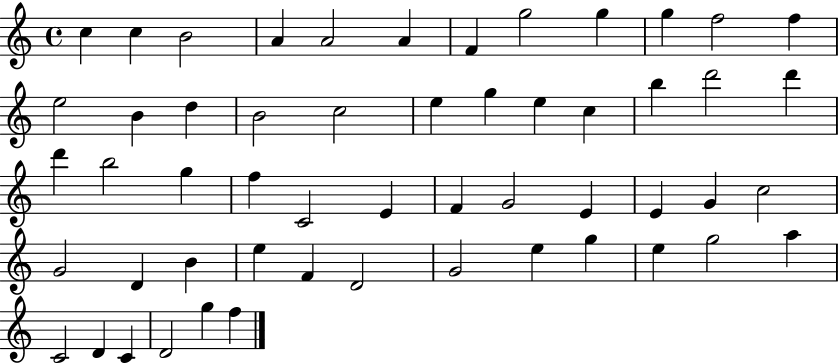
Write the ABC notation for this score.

X:1
T:
M:C
L:1/8
K:C
c2 c2 B4 | A2 A4 A2 | F2 g4 g2 | g2 f4 f2 |
e4 B2 d2 | B4 c4 | e2 g2 e2 c2 | b2 d'4 d'2 |
d'2 b4 g2 | f2 C4 E2 | F2 G4 E2 | E2 G2 c4 |
G4 D2 B2 | e2 F2 D4 | G4 e2 g2 | e2 g4 a2 |
C4 D2 C2 | D4 g2 f2 |]